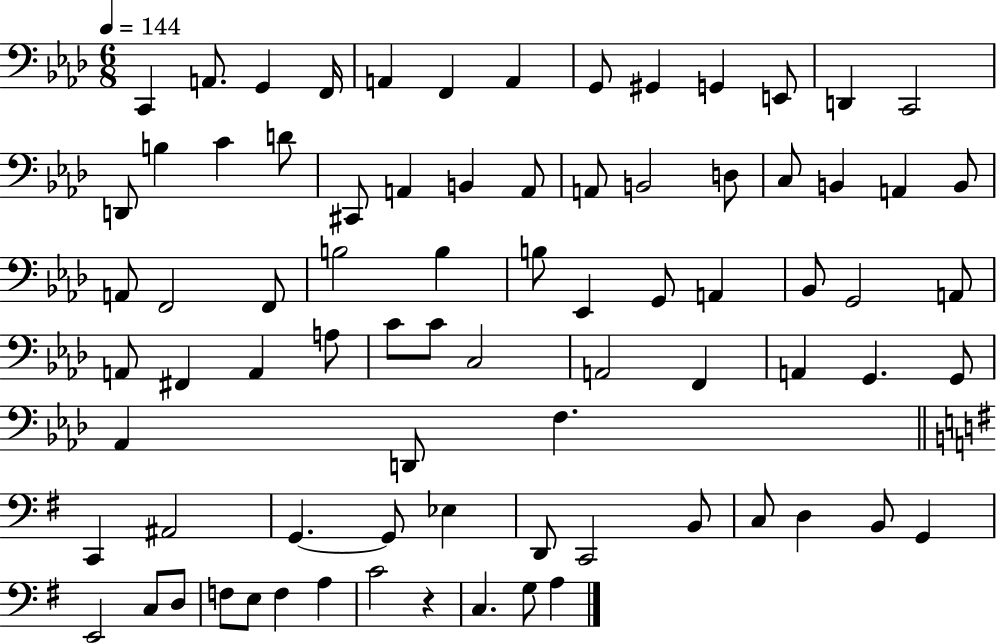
X:1
T:
M:6/8
L:1/8
Q:1/4=144
K:Ab clef=bass
C,,2 =A,,3/2 G,,2 F,,/2 | =A,,2 F,,2 =A,,2 | G,, ^G,,2 =G,,2 =E,, | =D,,2 C,,4 |
=D,, =B,2 C2 =D | ^C,, =A,,2 =B,,2 =A,, | =A,, =B,,4 =D, | C, =B,,2 =A,,2 =B,, |
=A,, F,,4 F,, | =B,4 =B,2 | =B, E,,2 G,, =A,,2 | B,, G,,4 =A,, |
=A,, ^F,,2 =A,,2 =A, | C C C,4 | =A,,4 F,,2 | =A,,2 G,,3 G,, |
A,,2 =D,, F,3 ||
K:G clef=bass
C,,2 ^A,,4 | G,,3- G,, _E,2 | D,, C,,4 B,, | C, D,2 B,, G,,2 |
E,,4 C, D, | =F, E, =F,2 A,2 | C4 z2 | C,3 G, A,2 |]